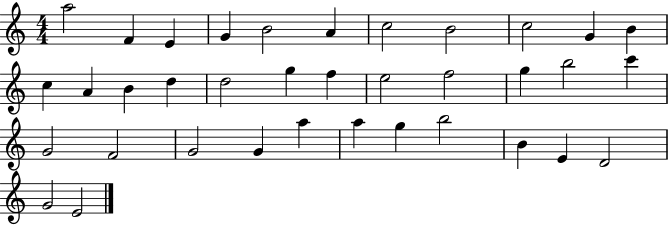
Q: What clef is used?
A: treble